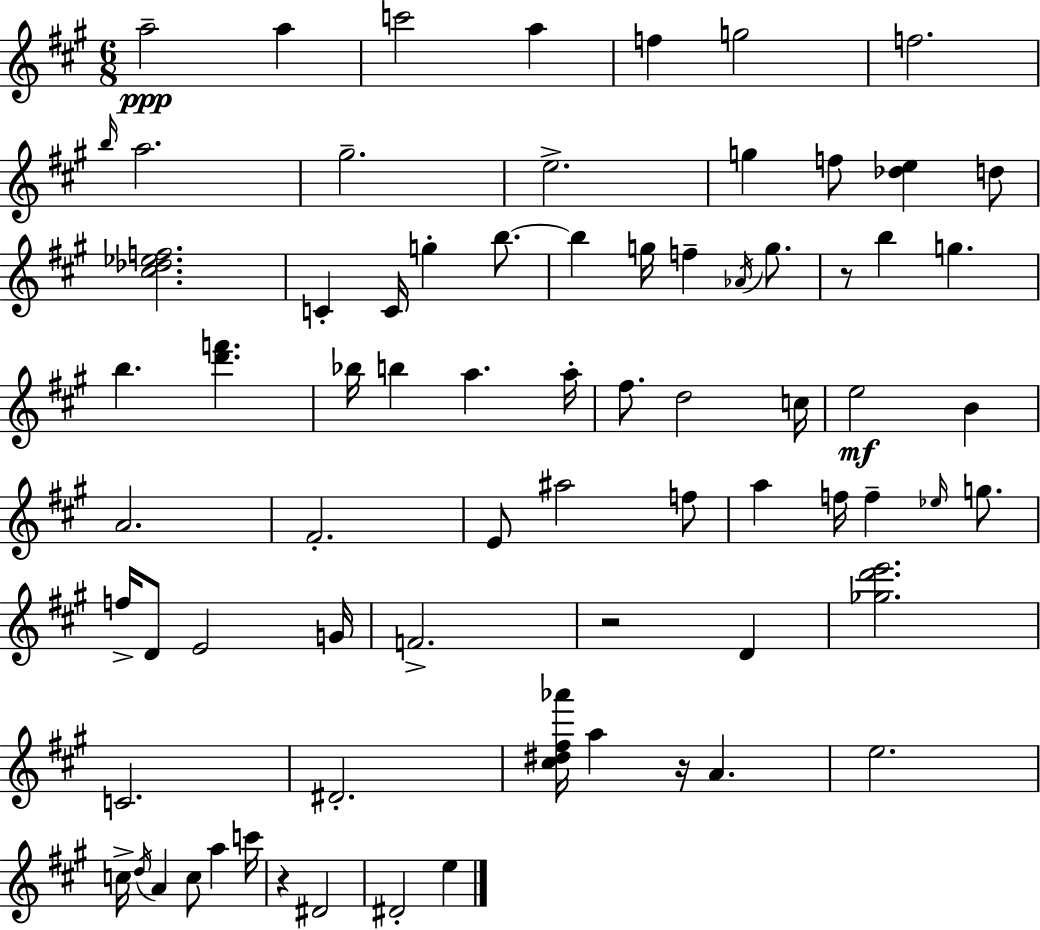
X:1
T:
M:6/8
L:1/8
K:A
!ppp!!tenuto!a4 a2 | =c'4 a2 | =f2 =g4 | =f6 |
{b/2} a6 | !tenuto!g6 | !accent!e6 | =g2 =f [_de]2 =d |
[c_d_e=f]6 | .=C2 =C/2 .=g2 b3/2- | b2 =g/2 !tenuto!=f2 {/_A/2} =g3/2 | z b2 =g3 |
b3 [d'=f']3 | _b/2 =b2 a3 .a/2 | f3/2 d4 =c/2 | !mf!e4 B2 |
A6 | .F6 | E ^a4 =f | a2 =f/2 !tenuto!=f2 {_e/2} =g3/2 |
!accent!=f/2 D E4 =G/2 | !accent!=F6 | z4 D2 | [_gd'e']6 |
=C6 | .^D6 | [c^df_a']/2 =a2 z/2 =A3 | e6 |
!accent!=c/2 {/d/2} A2 =c a2 =c'/2 | z2 ^D4 | .^D4 e2 |]